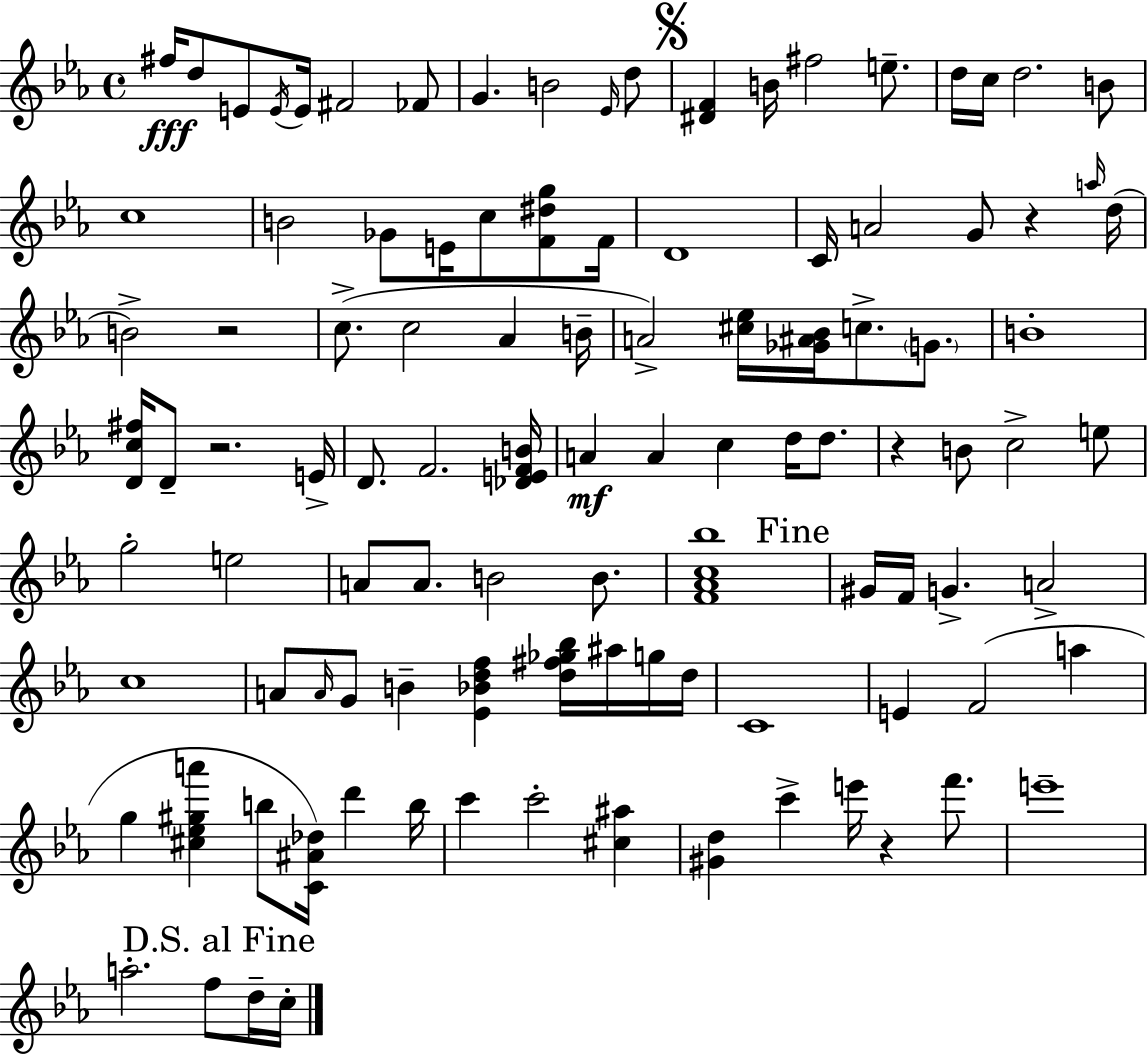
F#5/s D5/e E4/e {E4/s} E4/s F#4/h Fb4/e G4/q. B4/h {Eb4/s} D5/e [D#4,F4]/q B4/s F#5/h E5/e. D5/s C5/s D5/h. B4/e C5/w B4/h Gb4/e E4/s C5/e [F4,D#5,G5]/e F4/s D4/w C4/s A4/h G4/e R/q {A5/s} D5/s B4/h R/h C5/e. C5/h Ab4/q B4/s A4/h [C#5,Eb5]/s [Gb4,A#4,Bb4]/s C5/e. G4/e. B4/w [D4,C5,F#5]/s D4/e R/h. E4/s D4/e. F4/h. [Db4,E4,F4,B4]/s A4/q A4/q C5/q D5/s D5/e. R/q B4/e C5/h E5/e G5/h E5/h A4/e A4/e. B4/h B4/e. [F4,Ab4,C5,Bb5]/w G#4/s F4/s G4/q. A4/h C5/w A4/e {A4/s} G4/e B4/q [Eb4,Bb4,D5,F5]/q [D5,F#5,Gb5,Bb5]/s A#5/s G5/s D5/s C4/w E4/q F4/h A5/q G5/q [C#5,Eb5,G#5,A6]/q B5/e [C4,A#4,Db5]/s D6/q B5/s C6/q C6/h [C#5,A#5]/q [G#4,D5]/q C6/q E6/s R/q F6/e. E6/w A5/h. F5/e D5/s C5/s